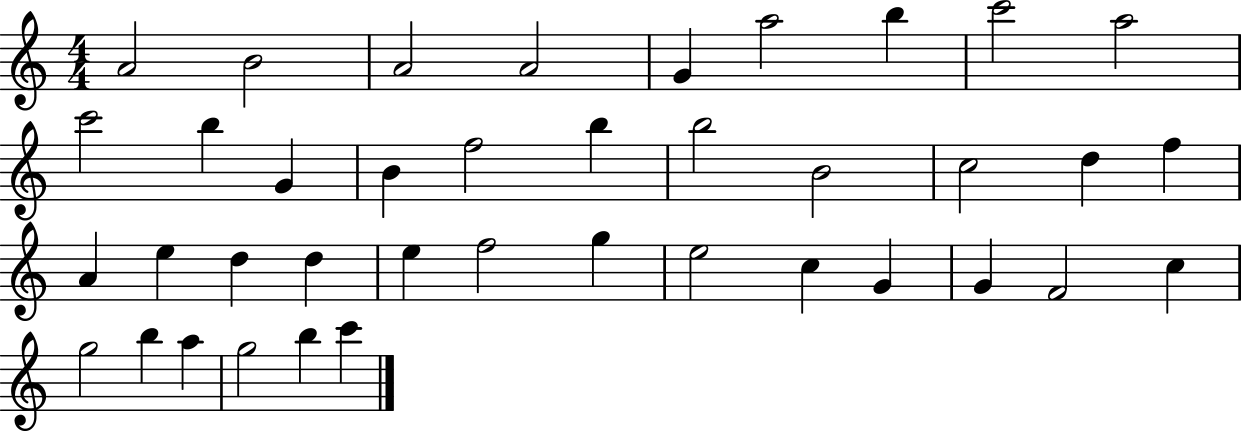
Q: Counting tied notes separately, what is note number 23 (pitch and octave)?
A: D5